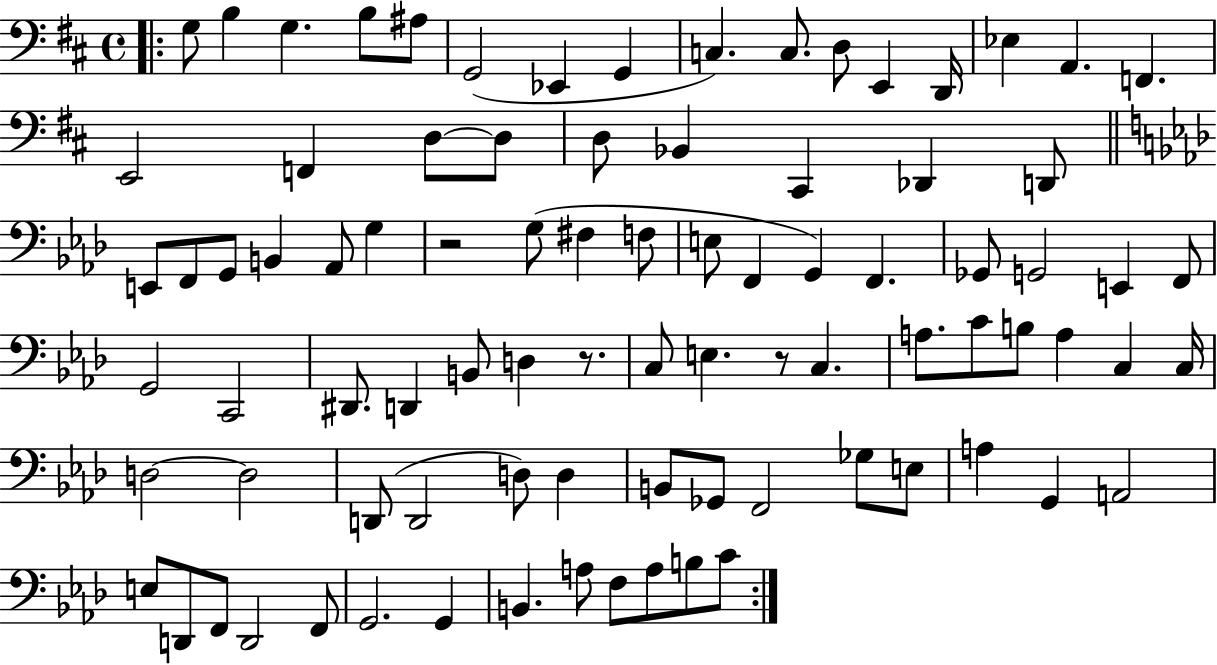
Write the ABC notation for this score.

X:1
T:
M:C
L:1/8
K:D clef=bass
|: G, B,2 G,3 B, ^A, | (G,,4 _E,,2 G,,2 | =C,3) =C,3/2 D, E,,2 D,,/2 | _E,2 A,,3 =F,,3 |
E,,4 =F,,2 D,- D, | D, _B,,2 C,,2 _D,,2 =D,, ||
K:Ab clef=bass
=E,, F,, G,, =B,,2 A,, G,2 | z4 (G, ^F,2 =F, | =E, F,,2 G,,2) F,,3 | _G,, =G,,4 =E,,2 F,, |
G,,4 C,,4 | ^D,,3/2 =D,,2 =B,, =D,2 z3/2 | C, =E,3 z C,3 | =A,3/2 C =B, =A,2 C,2 C,/2 |
=D,4- =D,4 | (=D,, =D,,4 =D,) =D,2 | =B,, _G,, F,,4 _G, =E, | =A,2 G,,2 =A,,4 |
=E, =D,, F,, =D,,4 F,, | G,,6 G,,2 | =B,,3 =A, F, =A, =B, C :|